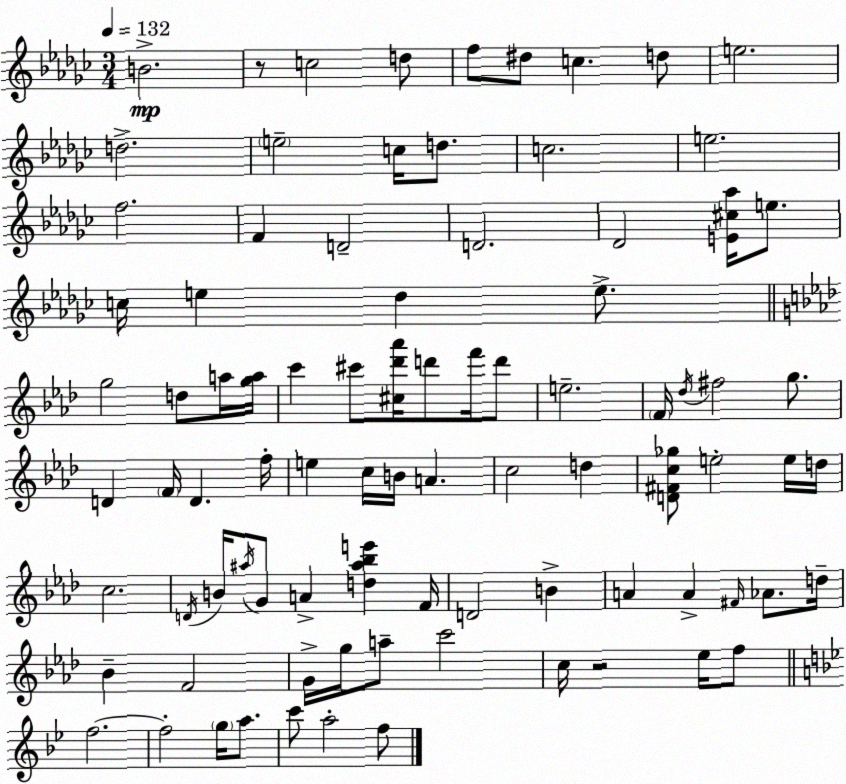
X:1
T:
M:3/4
L:1/8
Q:1/4=132
K:Ebm
!mp!!accent!=B6 | z =c4 =d | f ^d =c3 =d | =e6 |
!accent!=d6 | !tenuto!=e4 =c/2 =d3/2 | =c6 | =e6 |
f6 | F2 !tenuto!=D4 | =D6 | D4 [=E^ca]/2 =e3/2 |
=c/2 =e2 d2 !accent!=e3/2 ||
K:Ab
g4 =d =a/2 [g=a]/2 | c'2 ^c' [^cd'a']/2 =d' f'/2 =d' | !tenuto!=e6 | F/2 {/d/2} ^f4 g3/2 |
=D2 F/2 =D3 .f/2 | =e2 c/2 =B/2 =A3 | c4 =d2 | [=D^Fc_g] .=e4 =e/2 =d/2 |
c6 | {/=D/2} =B/2 {/^a/2} G !accent!=A2 [=d^a_b=e']2 F/2 | =D4 !accent!=B2 | =A2 !accent!=A2 {^F/2} _A3/2 !tenuto!=d/2 |
!tenuto!B2 F4 | !accent!G/2 g/2 !tenuto!=a c'4 | c/2 z4 e/2 f ||
K:Gm
f6- | .f4 g/2 a3/2 | c' .a4 f |]